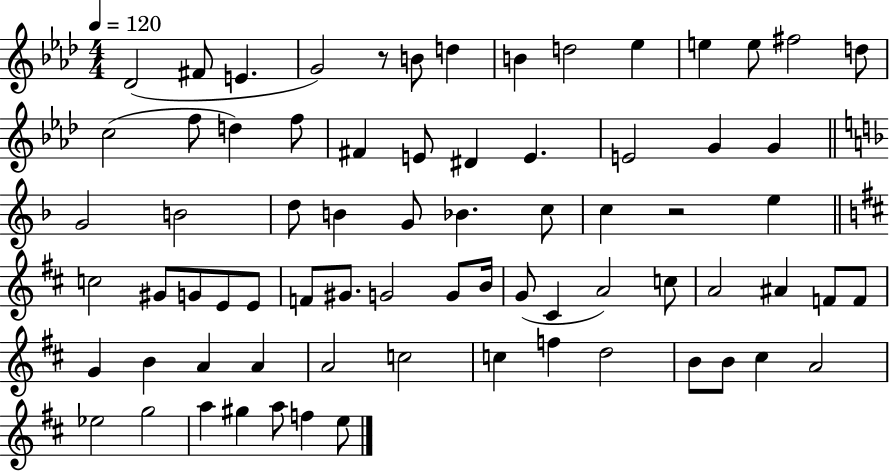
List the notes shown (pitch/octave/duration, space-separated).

Db4/h F#4/e E4/q. G4/h R/e B4/e D5/q B4/q D5/h Eb5/q E5/q E5/e F#5/h D5/e C5/h F5/e D5/q F5/e F#4/q E4/e D#4/q E4/q. E4/h G4/q G4/q G4/h B4/h D5/e B4/q G4/e Bb4/q. C5/e C5/q R/h E5/q C5/h G#4/e G4/e E4/e E4/e F4/e G#4/e. G4/h G4/e B4/s G4/e C#4/q A4/h C5/e A4/h A#4/q F4/e F4/e G4/q B4/q A4/q A4/q A4/h C5/h C5/q F5/q D5/h B4/e B4/e C#5/q A4/h Eb5/h G5/h A5/q G#5/q A5/e F5/q E5/e